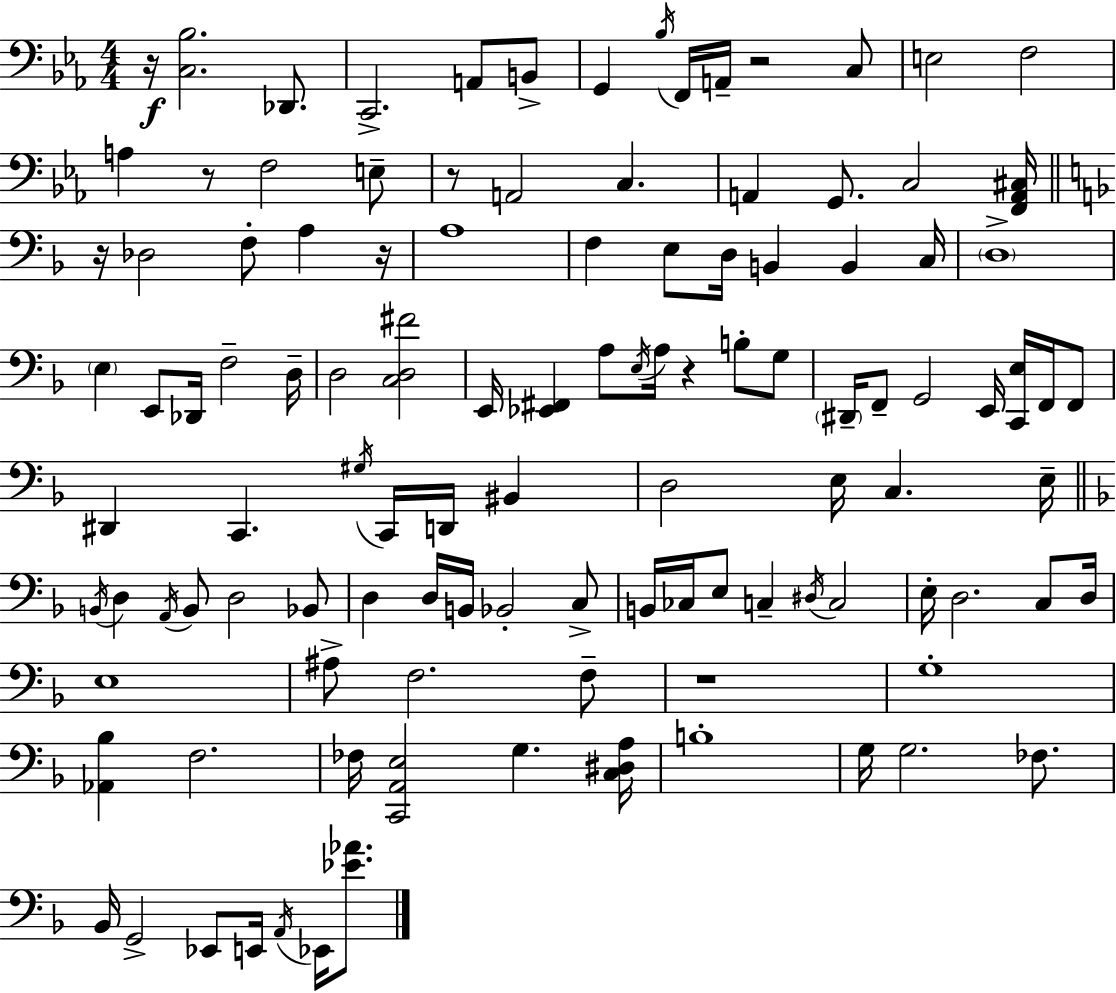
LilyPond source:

{
  \clef bass
  \numericTimeSignature
  \time 4/4
  \key c \minor
  r16\f <c bes>2. des,8. | c,2.-> a,8 b,8-> | g,4 \acciaccatura { bes16 } f,16 a,16-- r2 c8 | e2 f2 | \break a4 r8 f2 e8-- | r8 a,2 c4. | a,4 g,8. c2 <f, a, cis>16 | \bar "||" \break \key f \major r16 des2 f8-. a4 r16 | a1 | f4 e8 d16 b,4 b,4 c16 | \parenthesize d1-> | \break \parenthesize e4 e,8 des,16 f2-- d16-- | d2 <c d fis'>2 | e,16 <ees, fis,>4 a8 \acciaccatura { e16 } a16 r4 b8-. g8 | \parenthesize dis,16-- f,8-- g,2 e,16 <c, e>16 f,16 f,8 | \break dis,4 c,4. \acciaccatura { gis16 } c,16 d,16 bis,4 | d2 e16 c4. e16-- | \bar "||" \break \key f \major \acciaccatura { b,16 } d4 \acciaccatura { a,16 } b,8 d2 bes,8 | d4 d16 b,16 bes,2-. c8-> | b,16 ces16 e8 c4-- \acciaccatura { dis16 } c2 | e16-. d2. c8 d16 | \break e1 | ais8-> f2. f8-- | r1 | g1-. | \break <aes, bes>4 f2. | fes16 <c, a, e>2 g4. <c dis a>16 | b1-. | g16 g2. fes8. | \break bes,16 g,2-> ees,8 e,16 \acciaccatura { a,16 } ees,16 <ees' aes'>8. | \bar "|."
}